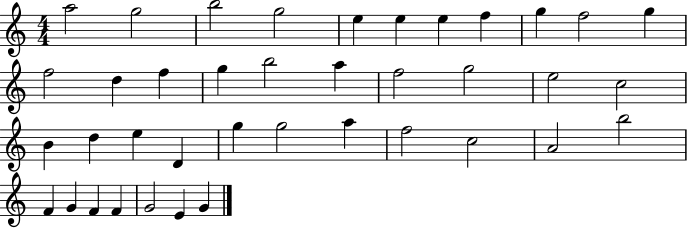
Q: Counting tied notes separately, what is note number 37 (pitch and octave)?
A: G4